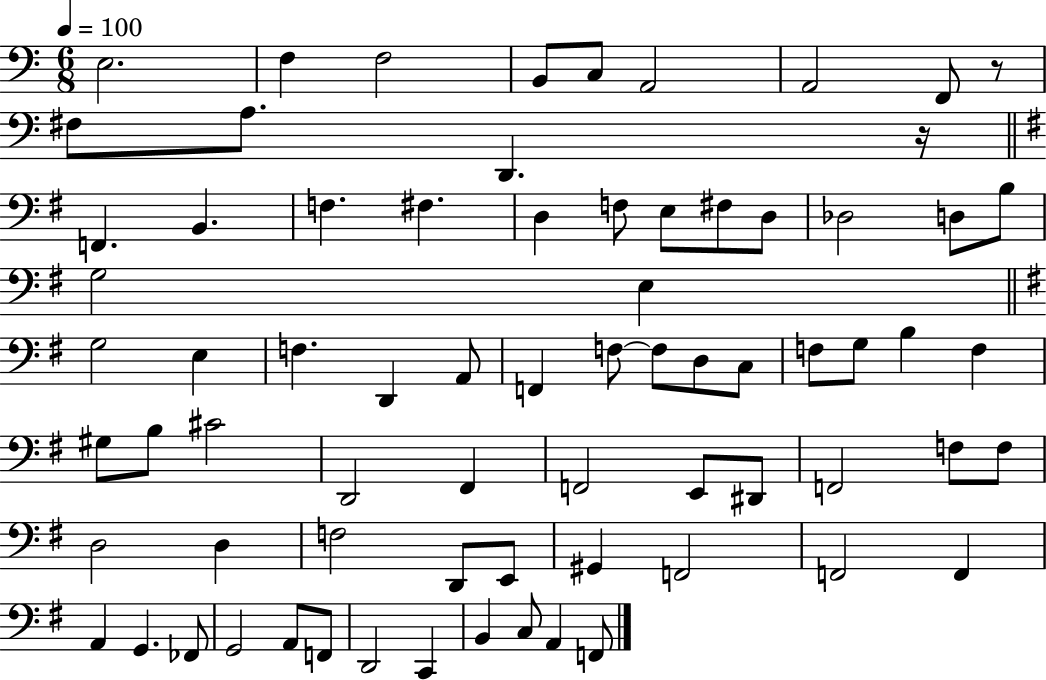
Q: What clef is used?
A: bass